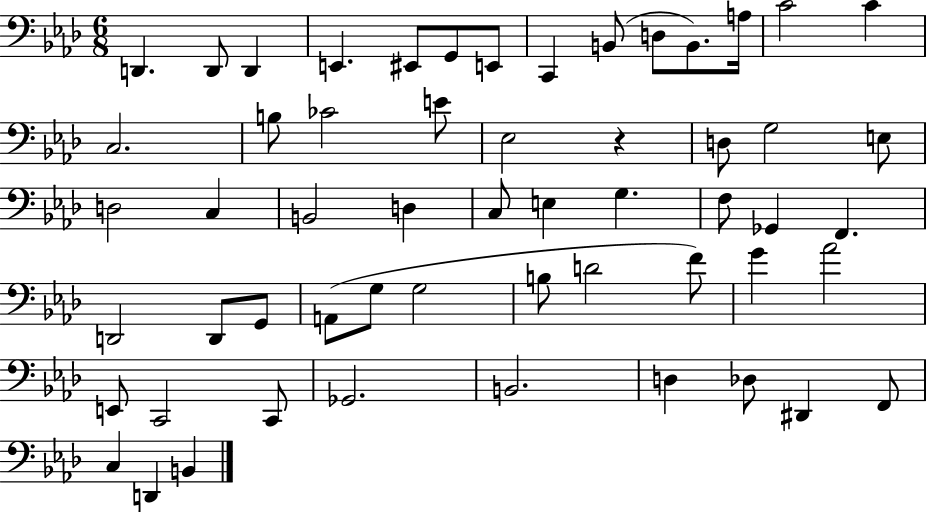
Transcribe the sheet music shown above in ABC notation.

X:1
T:
M:6/8
L:1/8
K:Ab clef=bass
=D,,3 =D,, =D,,2 | =E,,3 ^E,, G,, =E,, | C,,2 (=B,, =D, =B,,3/2) =A,/2 | C4 C2 |
C,6 | =B, _C4 =E | E,4 z2 | =D, G,4 =E, |
=D,4 C,2 | =B,,4 =D,2 | C, =E,2 G,3 | F, _G,,2 F,,3 |
=D,,4 =D,, G,, | (=A,, G, G,4 | =B, =D4 F) | G2 A4 |
=E,, C,,4 C,, | _G,,6 | =B,,6 | =D,2 _D, ^D,,2 F,, |
C,2 =D,,2 =B,,2 |]